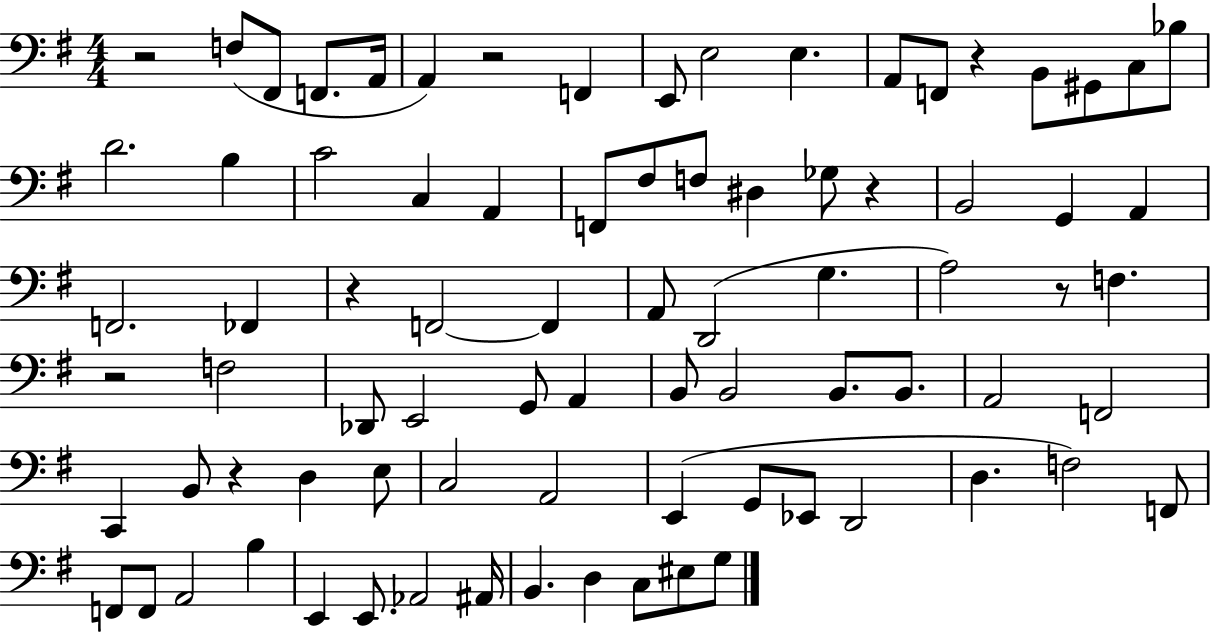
X:1
T:
M:4/4
L:1/8
K:G clef=bass
z4 (=F, ^F,, =F,,3/2 A,,/2 | A,,2) z4 =F,,2 | E,, E,4 E,3 | A,, =F,, z2 B,, ^G,, C, _B, |
D6 B,2 | C4 C,2 A,,2 | =F,, ^F, =F, ^D,2 _G, z2 | B,,4 G,,2 A,,2 |
=F,,6 _F,,2 | z2 =F,,4- =F,,2 | A,, (D,,4 G,3 | A,4) z =F,3 |
z4 =F,4 | _D,, E,,4 G,, A,,2 | B,, B,,4 B,,3/2 B,,3/2 | A,,4 =F,,4 |
C,,2 B,, z2 D,2 E, | C,4 A,,4 | (E,,2 G,, _E,, D,,4 | D,3 =F,4) =F,, |
=F,, =F,, A,,4 B,2 | E,,2 E,,3/2 _A,,4 ^A,,/2 | B,,3 D,2 C, ^E, G, |]